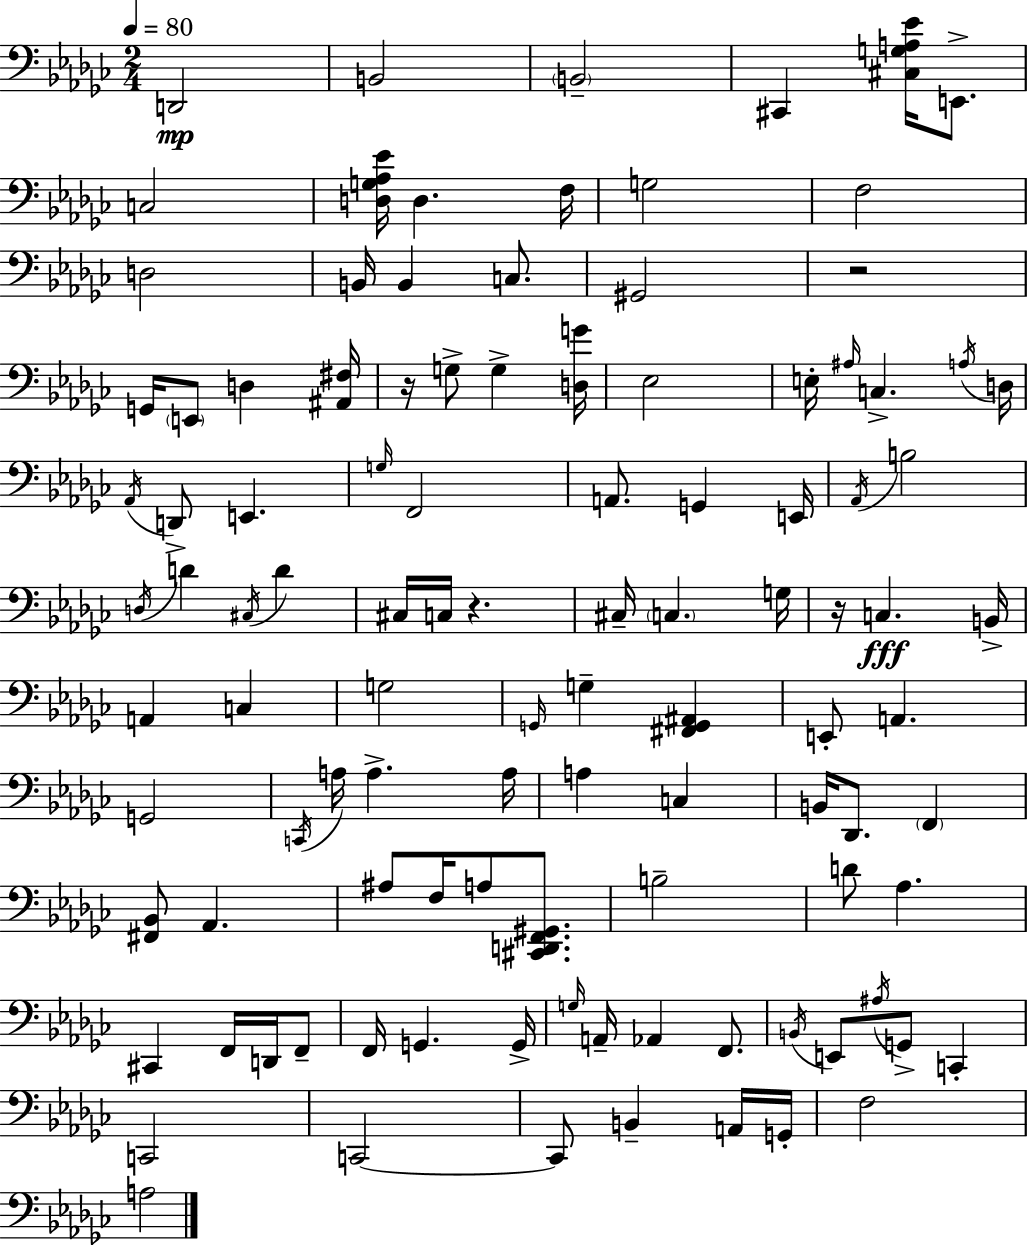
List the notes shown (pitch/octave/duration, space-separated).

D2/h B2/h B2/h C#2/q [C#3,G3,A3,Eb4]/s E2/e. C3/h [D3,G3,Ab3,Eb4]/s D3/q. F3/s G3/h F3/h D3/h B2/s B2/q C3/e. G#2/h R/h G2/s E2/e D3/q [A#2,F#3]/s R/s G3/e G3/q [D3,G4]/s Eb3/h E3/s {A#3/s} C3/q. {A3/s} D3/s {Ab2/s} D2/e E2/q. {G3/s} F2/h A2/e. G2/q E2/s {Ab2/s} B3/h {D3/s} D4/q {C#3/s} D4/q C#3/s C3/s R/q. C#3/s C3/q. G3/s R/s C3/q. B2/s A2/q C3/q G3/h {G2/s} G3/q [F#2,G2,A#2]/q E2/e A2/q. G2/h {C2/s} A3/s A3/q. A3/s A3/q C3/q B2/s Db2/e. F2/q [F#2,Bb2]/e Ab2/q. A#3/e F3/s A3/e [C#2,D2,F2,G#2]/e. B3/h D4/e Ab3/q. C#2/q F2/s D2/s F2/e F2/s G2/q. G2/s {G3/s} A2/s Ab2/q F2/e. {B2/s} E2/e {A#3/s} G2/e C2/q C2/h C2/h C2/e B2/q A2/s G2/s F3/h A3/h